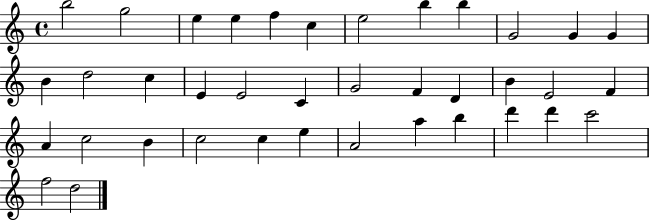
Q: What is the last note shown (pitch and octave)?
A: D5